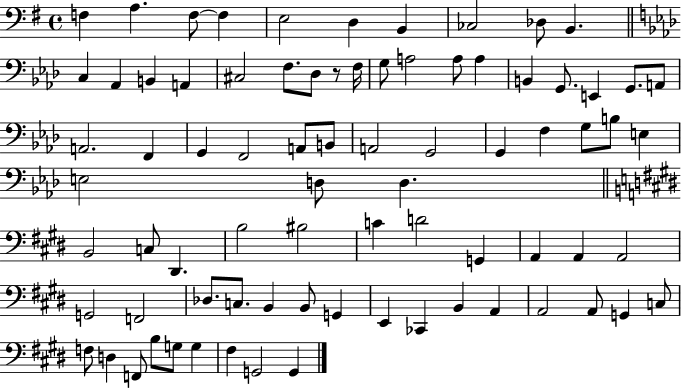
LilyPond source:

{
  \clef bass
  \time 4/4
  \defaultTimeSignature
  \key g \major
  f4 a4. f8~ f4 | e2 d4 b,4 | ces2 des8 b,4. | \bar "||" \break \key aes \major c4 aes,4 b,4 a,4 | cis2 f8. des8 r8 f16 | g8 a2 a8 a4 | b,4 g,8. e,4 g,8. a,8 | \break a,2. f,4 | g,4 f,2 a,8 b,8 | a,2 g,2 | g,4 f4 g8 b8 e4 | \break e2 d8 d4. | \bar "||" \break \key e \major b,2 c8 dis,4. | b2 bis2 | c'4 d'2 g,4 | a,4 a,4 a,2 | \break g,2 f,2 | des8. c8. b,4 b,8 g,4 | e,4 ces,4 b,4 a,4 | a,2 a,8 g,4 c8 | \break f8 d4 f,8 b8 g8 g4 | fis4 g,2 g,4 | \bar "|."
}